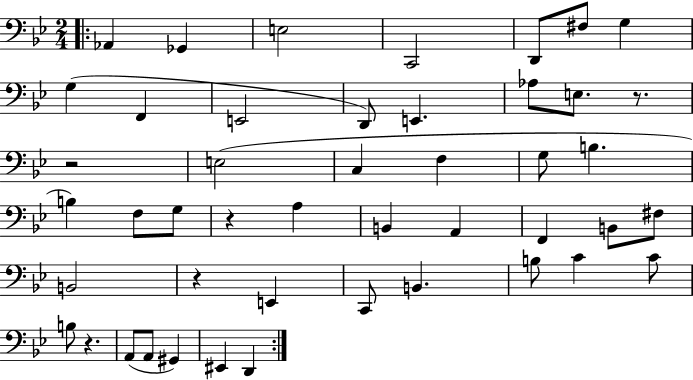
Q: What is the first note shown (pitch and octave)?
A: Ab2